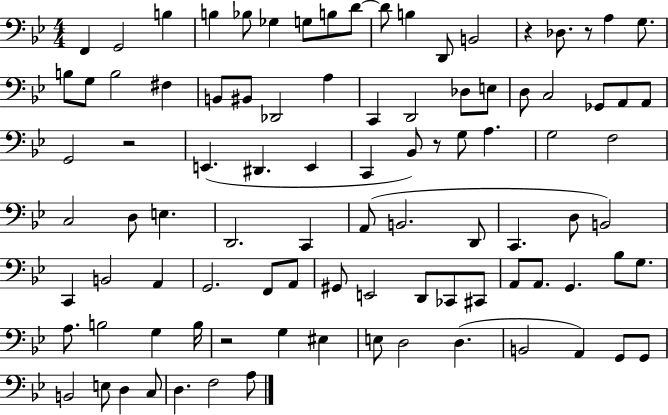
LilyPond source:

{
  \clef bass
  \numericTimeSignature
  \time 4/4
  \key bes \major
  f,4 g,2 b4 | b4 bes8 ges4 g8 b8 d'8~ | d'8 b4 d,8 b,2 | r4 des8. r8 a4 g8. | \break b8 g8 b2 fis4 | b,8 bis,8 des,2 a4 | c,4 d,2 des8 e8 | d8 c2 ges,8 a,8 a,8 | \break g,2 r2 | e,4.( dis,4. e,4 | c,4 bes,8) r8 g8 a4. | g2 f2 | \break c2 d8 e4. | d,2. c,4 | a,8( b,2. d,8 | c,4. d8 b,2) | \break c,4 b,2 a,4 | g,2. f,8 a,8 | gis,8 e,2 d,8 ces,8 cis,8 | a,8 a,8. g,4. bes8 g8. | \break a8. b2 g4 b16 | r2 g4 eis4 | e8 d2 d4.( | b,2 a,4) g,8 g,8 | \break b,2 e8 d4 c8 | d4. f2 a8 | \bar "|."
}